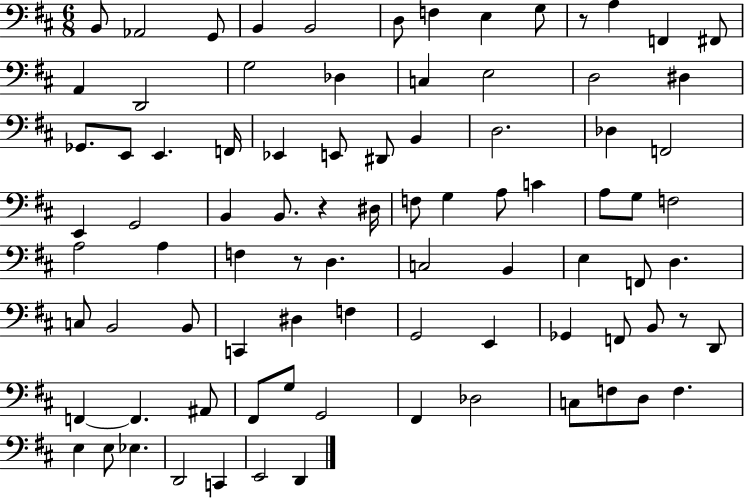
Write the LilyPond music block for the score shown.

{
  \clef bass
  \numericTimeSignature
  \time 6/8
  \key d \major
  b,8 aes,2 g,8 | b,4 b,2 | d8 f4 e4 g8 | r8 a4 f,4 fis,8 | \break a,4 d,2 | g2 des4 | c4 e2 | d2 dis4 | \break ges,8. e,8 e,4. f,16 | ees,4 e,8 dis,8 b,4 | d2. | des4 f,2 | \break e,4 g,2 | b,4 b,8. r4 dis16 | f8 g4 a8 c'4 | a8 g8 f2 | \break a2 a4 | f4 r8 d4. | c2 b,4 | e4 f,8 d4. | \break c8 b,2 b,8 | c,4 dis4 f4 | g,2 e,4 | ges,4 f,8 b,8 r8 d,8 | \break f,4~ f,4. ais,8 | fis,8 g8 g,2 | fis,4 des2 | c8 f8 d8 f4. | \break e4 e8 ees4. | d,2 c,4 | e,2 d,4 | \bar "|."
}